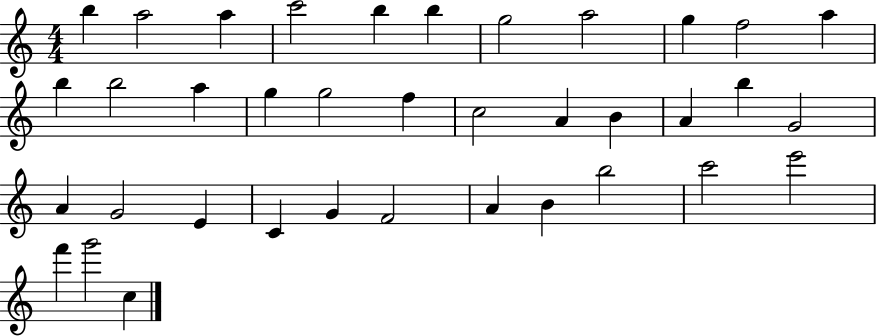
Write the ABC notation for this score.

X:1
T:
M:4/4
L:1/8
K:C
b2 a4 a2 | c'4 b2 b2 | g4 a4 | g2 f4 a2 |
b2 b4 a2 | g2 g4 f2 | c4 A2 B2 | A2 b2 G4 |
A2 G4 E2 | C2 G2 F4 | A2 B2 b4 | c'4 e'4 |
f'2 g'4 c2 |]